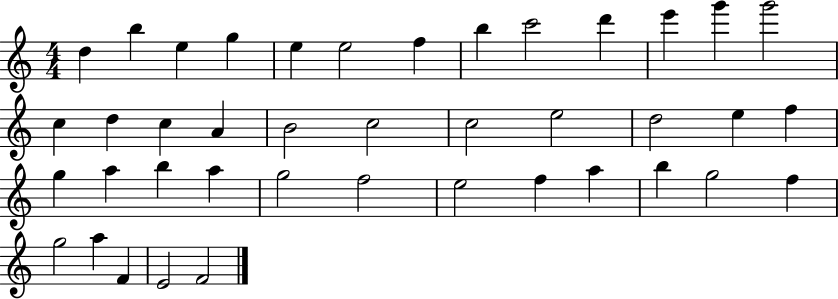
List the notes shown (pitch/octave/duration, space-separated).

D5/q B5/q E5/q G5/q E5/q E5/h F5/q B5/q C6/h D6/q E6/q G6/q G6/h C5/q D5/q C5/q A4/q B4/h C5/h C5/h E5/h D5/h E5/q F5/q G5/q A5/q B5/q A5/q G5/h F5/h E5/h F5/q A5/q B5/q G5/h F5/q G5/h A5/q F4/q E4/h F4/h